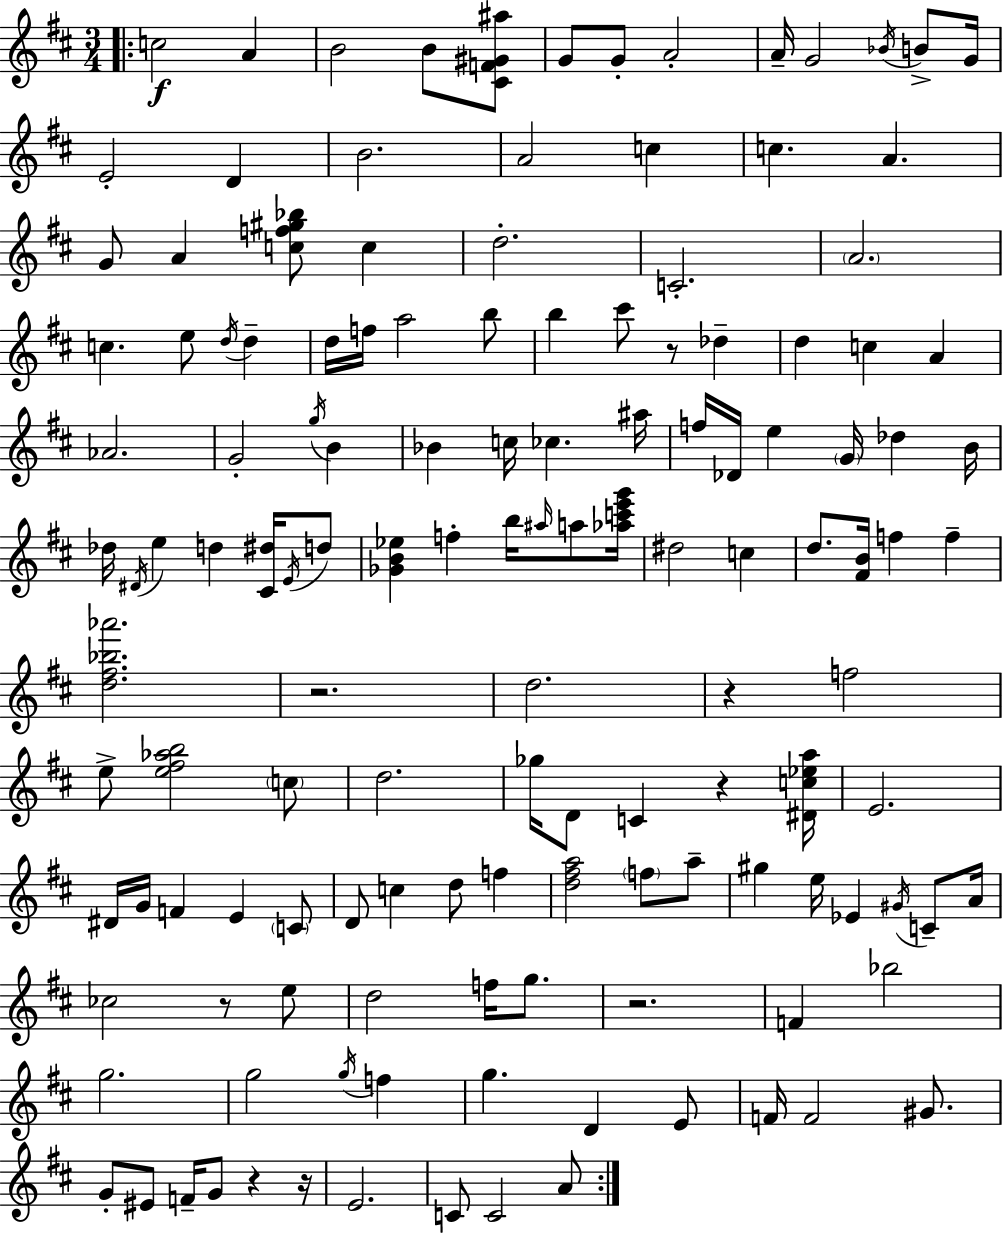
C5/h A4/q B4/h B4/e [C#4,F4,G#4,A#5]/e G4/e G4/e A4/h A4/s G4/h {Bb4/s} B4/e G4/s E4/h D4/q B4/h. A4/h C5/q C5/q. A4/q. G4/e A4/q [C5,F5,G#5,Bb5]/e C5/q D5/h. C4/h. A4/h. C5/q. E5/e {D5/s} D5/q D5/s F5/s A5/h B5/e B5/q C#6/e R/e Db5/q D5/q C5/q A4/q Ab4/h. G4/h {G5/s} B4/q Bb4/q C5/s Cb5/q. A#5/s F5/s Db4/s E5/q G4/s Db5/q B4/s Db5/s {D#4/s} E5/q D5/q [C#4,D#5]/s {E4/s} D5/e [Gb4,B4,Eb5]/q F5/q B5/s {A#5/s} A5/e [Ab5,C6,E6,G6]/s D#5/h C5/q D5/e. [F#4,B4]/s F5/q F5/q [D5,F#5,Bb5,Ab6]/h. R/h. D5/h. R/q F5/h E5/e [E5,F#5,Ab5,B5]/h C5/e D5/h. Gb5/s D4/e C4/q R/q [D#4,C5,Eb5,A5]/s E4/h. D#4/s G4/s F4/q E4/q C4/e D4/e C5/q D5/e F5/q [D5,F#5,A5]/h F5/e A5/e G#5/q E5/s Eb4/q {G#4/s} C4/e A4/s Cb5/h R/e E5/e D5/h F5/s G5/e. R/h. F4/q Bb5/h G5/h. G5/h {G5/s} F5/q G5/q. D4/q E4/e F4/s F4/h G#4/e. G4/e E#4/e F4/s G4/e R/q R/s E4/h. C4/e C4/h A4/e